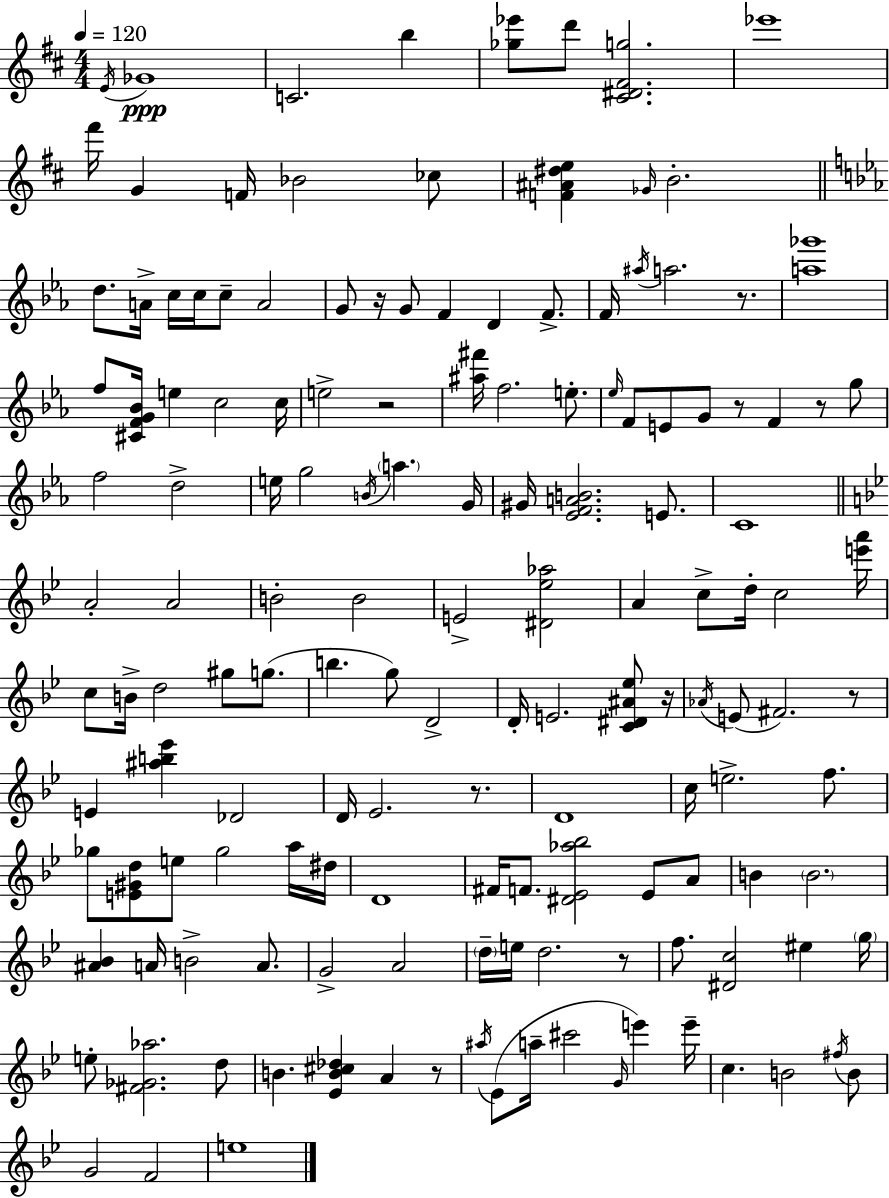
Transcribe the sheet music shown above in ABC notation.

X:1
T:
M:4/4
L:1/8
Q:1/4=120
K:D
{/E/2} !ppp!_G8 | =C6 b2 | [_g_e'] d' [C^DF=g]6 | _e'8 |
f'/2 G2 =F/2 _B4 _c | [=F^A^de]2 {_G/2} .B6 ||
K:Eb
d3/2 !accent!=A/2 c/2 c/2 !tenuto!c =A4 | G z/2 G F2 D2 !accent!F3/2 | F/2 {/^a/2} =a6 z3/2 | [=a_g']8 |
f [^CFGB]/2 =e2 =c4 =c/2 | !accent!=e4 z4 | [^a^f']/2 =f6 .=e3/2 | {e/2} F =E G z F2 z g |
f4 !accent!d4 | =e/2 g4 {/=B/2} =a3 G/2 | ^G/2 [EF=A=B]6 =E3/2 | C8 ||
K:Bb
.A4 A4 | .=B4 =B4 | !accent!=E4 [^D_e_a]4 | A2 !accent!c .d/2 c4 [=e'a']/2 |
c !accent!=B/2 d4 ^g (=g3/2 | =b3 g) !accent!D4 | .D/2 =E6 [C^D^A_e] z/2 | {/_A/2} (=E ^F6) z |
=E2 [^a=b_e']2 _D4 | D/2 E6 z3/2 | D8 | c/2 !accent!=e6 f3/2 |
_g [=E^Gd] =e _g4 a/2 ^d/2 | D8 | ^F/2 =F3/2 [^DE_ab]4 E =A | =B2 =B6 |
[^AB]2 =A/2 !accent!=B4 =A3/2 | !accent!G4 A4 | !tenuto!d/2 =e/2 d6 z | f3/2 [^Dc]4 ^e2 g/2 |
.=e [^F_G_a]6 d | =B3 [E=B^c_d]2 A2 z | {/^a/2} (E !tenuto!=a/2 ^c'4 {G/2} =e'2) !tenuto!=e'/2 | c3 =B4 {/^f/2} =B |
G4 F4 | =e8 |]